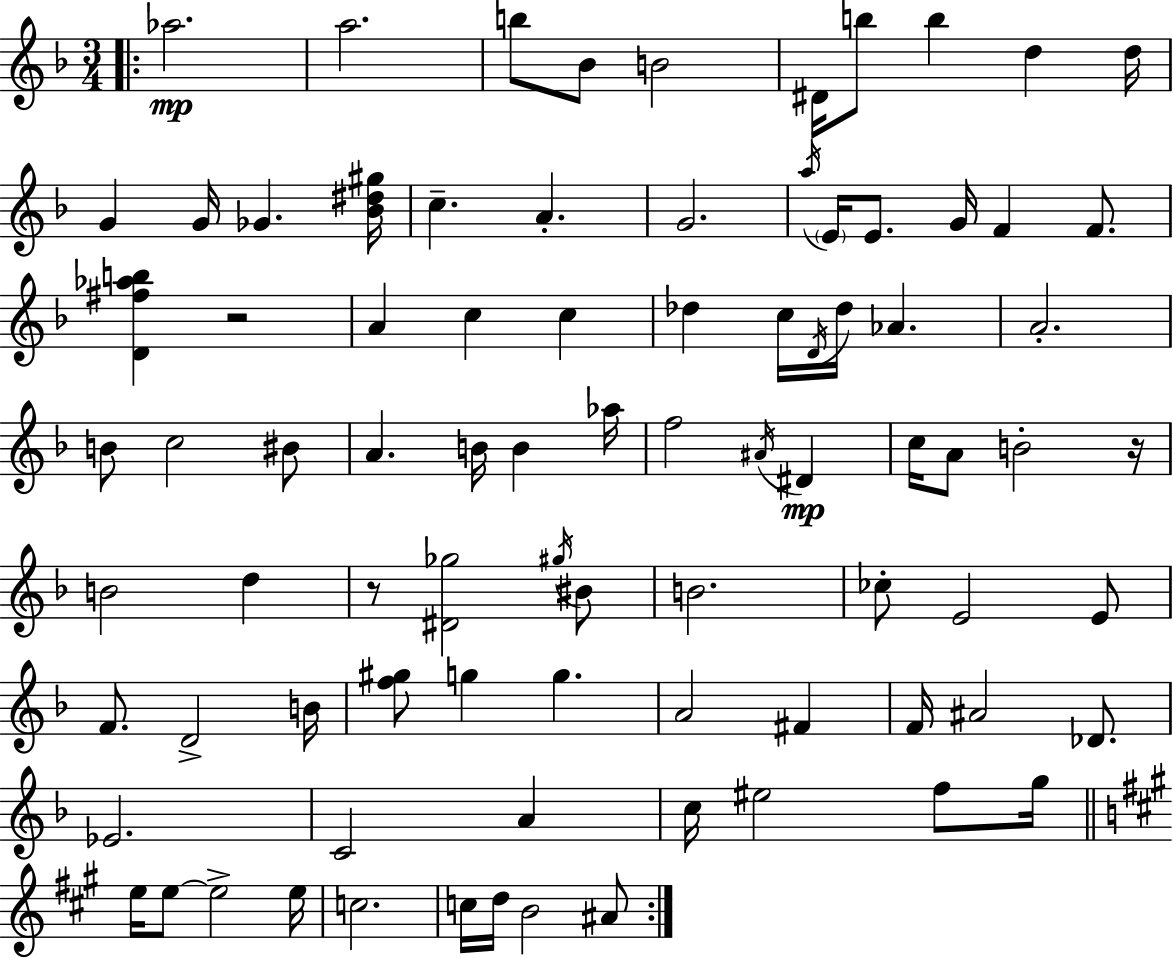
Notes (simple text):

Ab5/h. A5/h. B5/e Bb4/e B4/h D#4/s B5/e B5/q D5/q D5/s G4/q G4/s Gb4/q. [Bb4,D#5,G#5]/s C5/q. A4/q. G4/h. {A5/s} E4/s E4/e. G4/s F4/q F4/e. [D4,F#5,Ab5,B5]/q R/h A4/q C5/q C5/q Db5/q C5/s {D4/s} Db5/s Ab4/q. A4/h. B4/e C5/h B#4/e A4/q. B4/s B4/q Ab5/s F5/h {A#4/s} D#4/q C5/s A4/e B4/h R/s B4/h D5/q R/e [D#4,Gb5]/h {G#5/s} B#4/e B4/h. Cb5/e E4/h E4/e F4/e. D4/h B4/s [F5,G#5]/e G5/q G5/q. A4/h F#4/q F4/s A#4/h Db4/e. Eb4/h. C4/h A4/q C5/s E#5/h F5/e G5/s E5/s E5/e E5/h E5/s C5/h. C5/s D5/s B4/h A#4/e